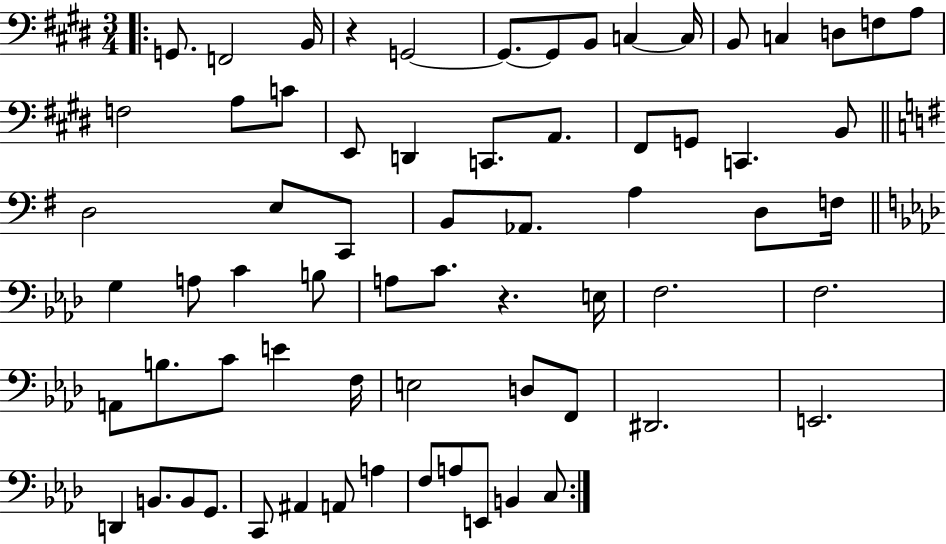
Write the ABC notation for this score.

X:1
T:
M:3/4
L:1/8
K:E clef=bass
|: =G,,3/2 =F,,4 B,,/2 | z2 =G,,4- | =G,,3/2- =G,, B,, =C,2- =C,/2 | B,, =C,2 =D, =F, A, |
=F,4 A, =C | E,, =D,,2 =C,,3/2 A,,3/2 | F,, =G,, =C,,3 B,, ||
K:G clef=bass
D,4 E, C,, | B,, _A,,3/2 =A,2 D, =F,/2 ||
K:Ab clef=bass
G,2 =A, C2 =B, | =A, C3/2 z3 =E,/2 | F,6 | F,6 |
=A,, =B,3/2 C =E2 F,/2 | =E,4 =D, F,, | ^D,,6 | =E,,6 |
=D,,2 =B,,3/2 =B,, G,,3/2 | C,, ^A,,2 =A,, =A,2 | F, =A, =E,, =B,,2 C, :|